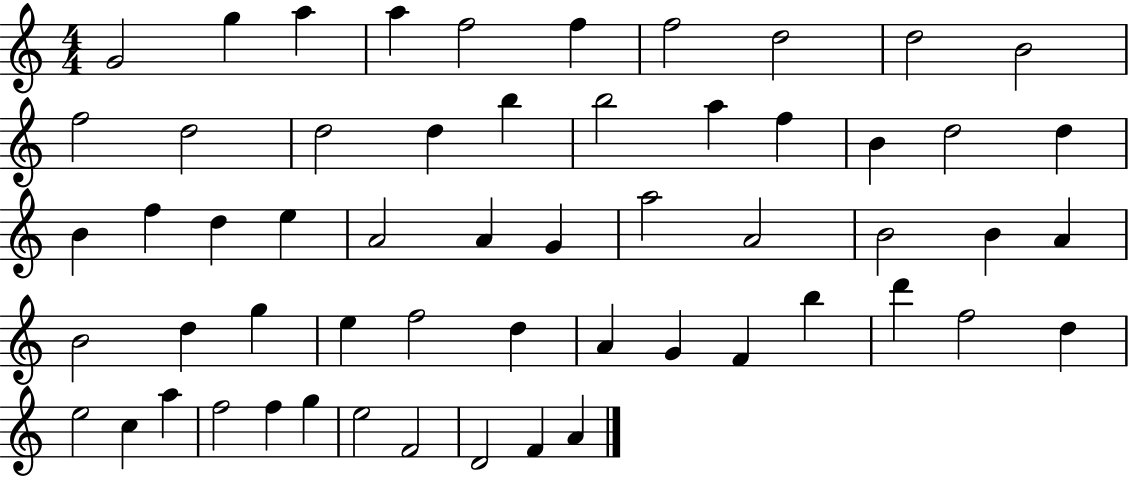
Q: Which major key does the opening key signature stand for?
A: C major